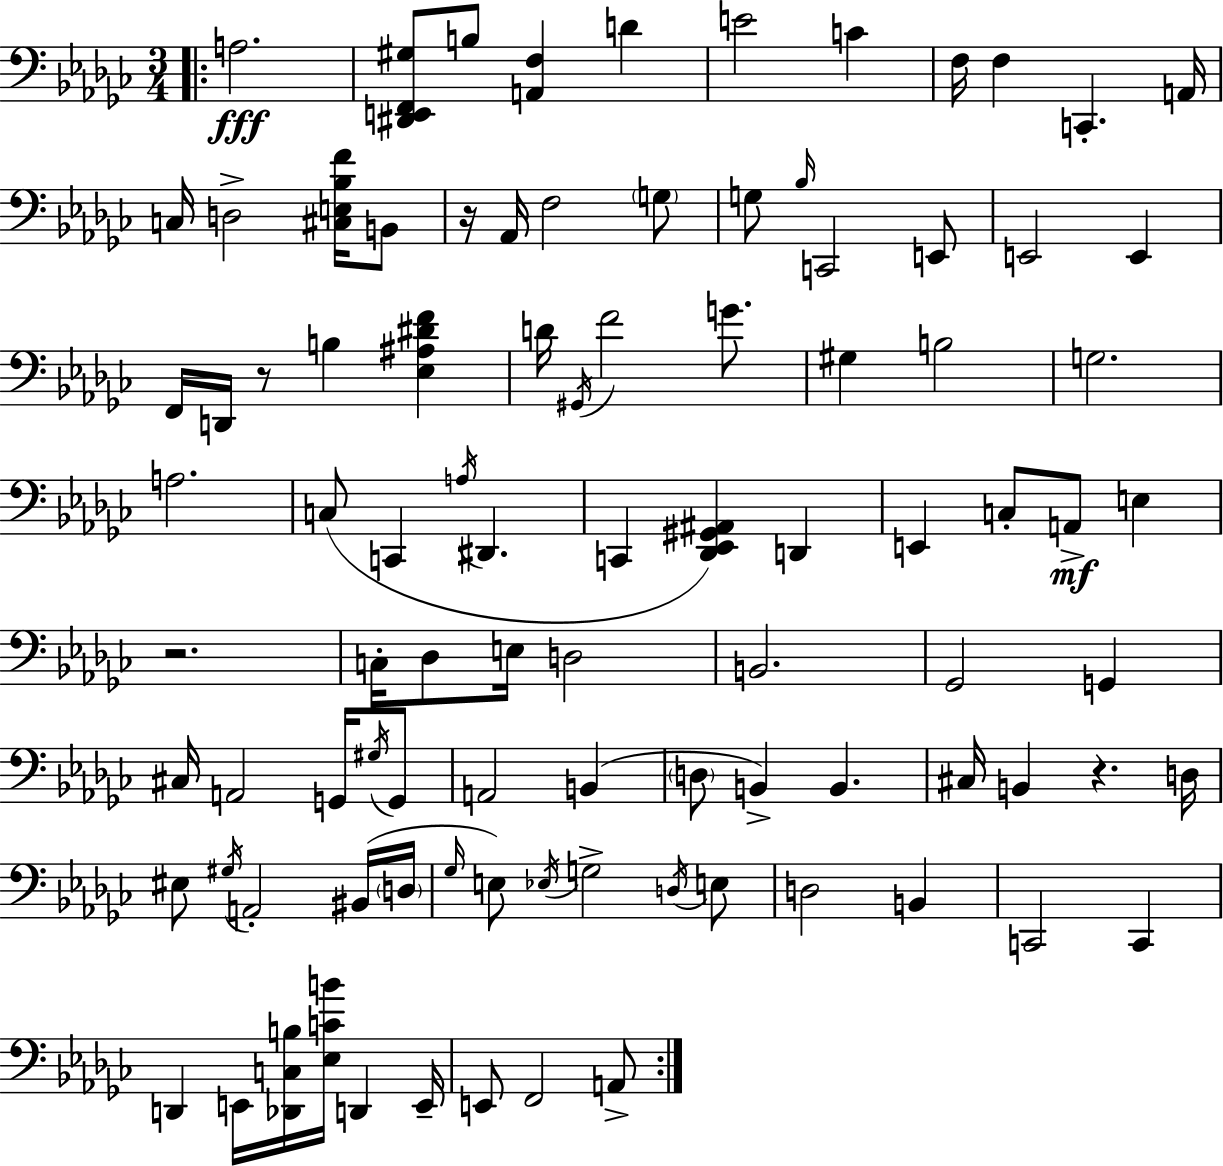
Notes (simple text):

A3/h. [D#2,E2,F2,G#3]/e B3/e [A2,F3]/q D4/q E4/h C4/q F3/s F3/q C2/q. A2/s C3/s D3/h [C#3,E3,Bb3,F4]/s B2/e R/s Ab2/s F3/h G3/e G3/e {Bb3/s} C2/h E2/e E2/h E2/q F2/s D2/s R/e B3/q [Eb3,A#3,D#4,F4]/q D4/s {G#2/s} F4/h G4/e. G#3/q B3/h G3/h. A3/h. C3/e C2/q {A3/s} D#2/q. C2/q [Db2,Eb2,G#2,A#2]/q D2/q E2/q C3/e A2/e E3/q R/h. C3/s Db3/e E3/s D3/h B2/h. Gb2/h G2/q C#3/s A2/h G2/s {G#3/s} G2/e A2/h B2/q D3/e B2/q B2/q. C#3/s B2/q R/q. D3/s E#3/e {G#3/s} A2/h B#2/s D3/s {Gb3/s} E3/e {Eb3/s} G3/h {D3/s} E3/e D3/h B2/q C2/h C2/q D2/q E2/s [Db2,C3,B3]/s [Eb3,C4,B4]/s D2/q E2/s E2/e F2/h A2/e